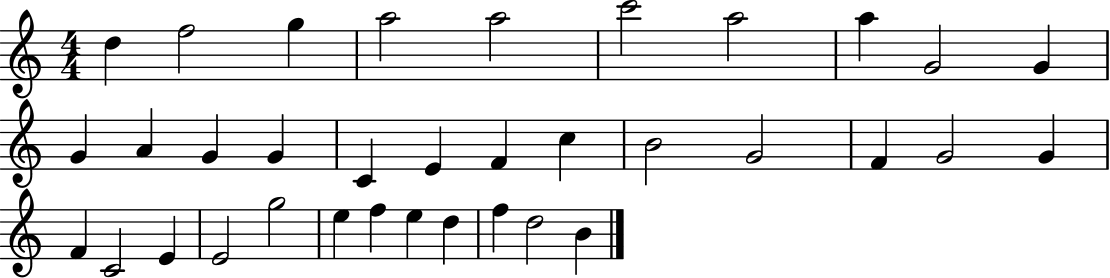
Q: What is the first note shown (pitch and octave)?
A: D5